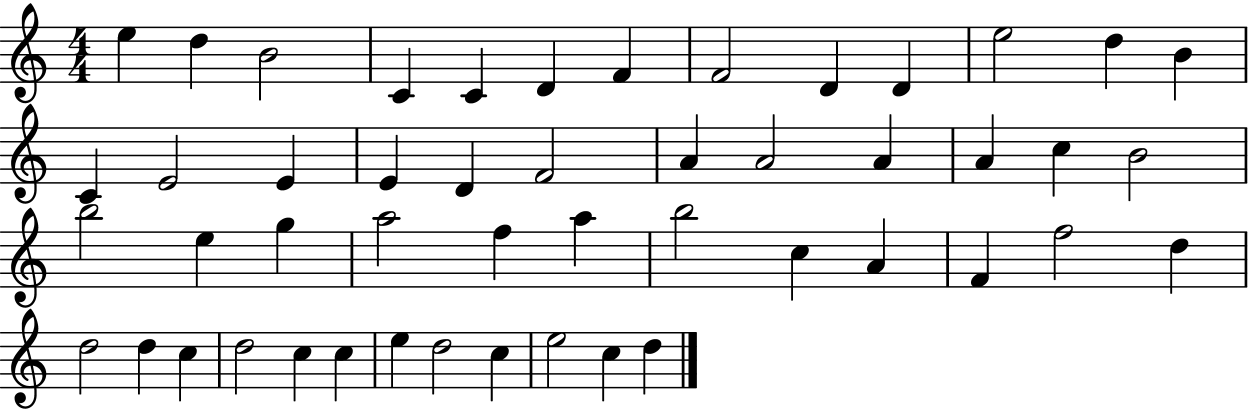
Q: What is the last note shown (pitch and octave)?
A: D5